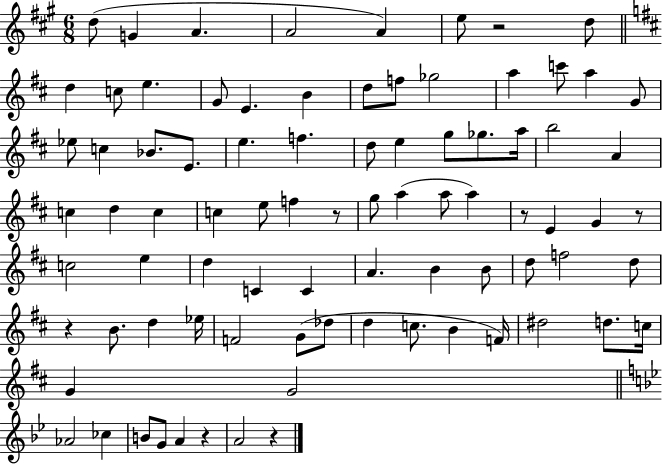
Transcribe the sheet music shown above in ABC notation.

X:1
T:
M:6/8
L:1/8
K:A
(d =G2 A3 | A4 A2) | e z4 d ||
K:Bm
d2 =c e3 | G E3 B2 | d =f _g4 | a2 =c' a2 G |
_e =c2 _B3/2 =E3/2 | e3 =f3 | d e2 g _g3/2 a/2 | b4 A2 |
=c2 d2 =c2 | =c2 e =f2 z | g (a2 a a2) | z E2 G2 z |
=c4 e2 | d2 =C2 =C2 | A3 B2 B | d =f4 d |
z2 B3/2 d2 _e/2 | =F4 (G _d | d2 =c3/2 B2 =F/2) | ^d4 =d3/2 =c/2 |
G2 G4 ||
K:Bb
_A4 _c2 | =B G A2 z2 | A4 z2 |]